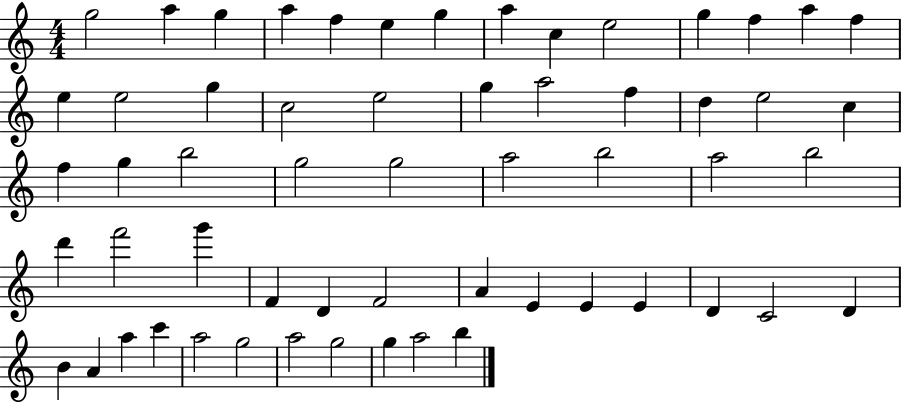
X:1
T:
M:4/4
L:1/8
K:C
g4 a2 g2 | a2 f2 e2 g2 | a2 c2 e4 | g2 f2 a2 f2 |
e2 e4 g2 | c4 e4 | g2 a4 f2 | d2 e4 c2 |
f2 g2 b4 | g4 g4 | a4 b4 | a4 b4 |
d'2 f'4 g'2 | F2 D2 F4 | A2 E2 E2 E2 | D2 C4 D2 |
B2 A2 a2 c'2 | a4 g4 | a4 g4 | g2 a4 b2 |]